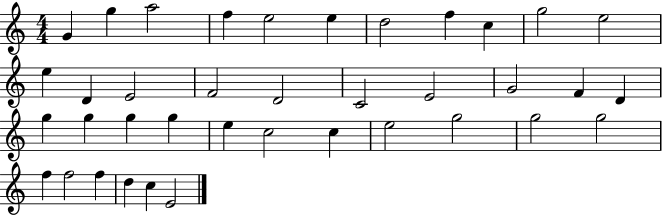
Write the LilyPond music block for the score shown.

{
  \clef treble
  \numericTimeSignature
  \time 4/4
  \key c \major
  g'4 g''4 a''2 | f''4 e''2 e''4 | d''2 f''4 c''4 | g''2 e''2 | \break e''4 d'4 e'2 | f'2 d'2 | c'2 e'2 | g'2 f'4 d'4 | \break g''4 g''4 g''4 g''4 | e''4 c''2 c''4 | e''2 g''2 | g''2 g''2 | \break f''4 f''2 f''4 | d''4 c''4 e'2 | \bar "|."
}